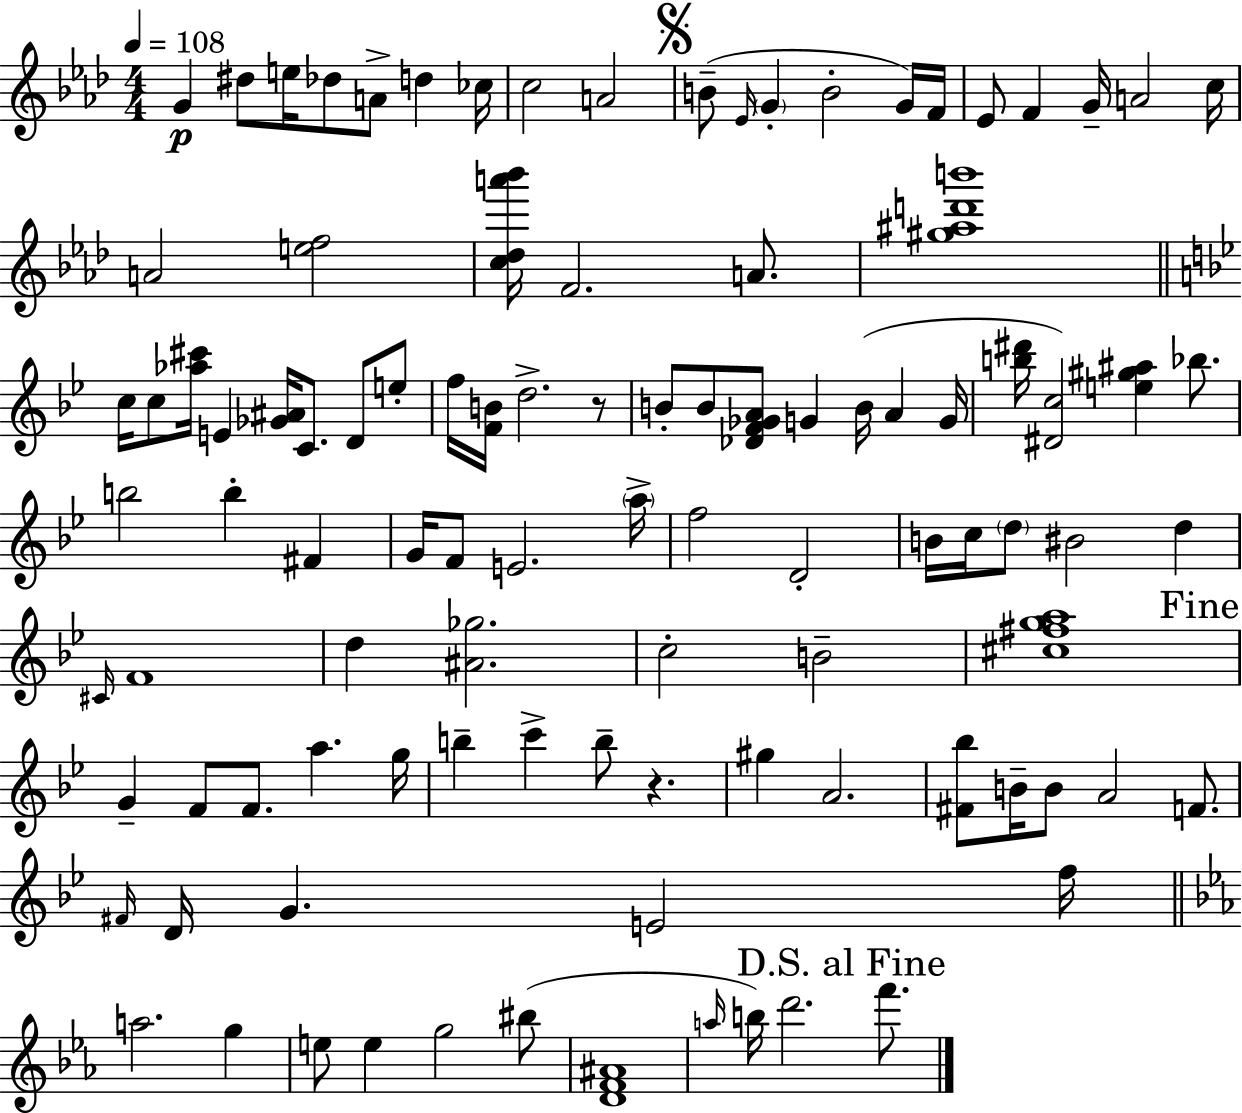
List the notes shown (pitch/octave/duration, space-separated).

G4/q D#5/e E5/s Db5/e A4/e D5/q Cb5/s C5/h A4/h B4/e {Eb4/s} G4/q B4/h G4/s F4/s Eb4/e F4/q G4/s A4/h C5/s A4/h [E5,F5]/h [C5,Db5,A6,Bb6]/s F4/h. A4/e. [G#5,A#5,D6,B6]/w C5/s C5/e [Ab5,C#6]/s E4/q [Gb4,A#4]/s C4/e. D4/e E5/e F5/s [F4,B4]/s D5/h. R/e B4/e B4/e [Db4,F4,Gb4,A4]/e G4/q B4/s A4/q G4/s [B5,D#6]/s [D#4,C5]/h [E5,G#5,A#5]/q Bb5/e. B5/h B5/q F#4/q G4/s F4/e E4/h. A5/s F5/h D4/h B4/s C5/s D5/e B#4/h D5/q {C#4/s} F4/w D5/q [A#4,Gb5]/h. C5/h B4/h [C#5,F#5,G5,A5]/w G4/q F4/e F4/e. A5/q. G5/s B5/q C6/q B5/e R/q. G#5/q A4/h. [F#4,Bb5]/e B4/s B4/e A4/h F4/e. {F#4/s} D4/s G4/q. E4/h F5/s A5/h. G5/q E5/e E5/q G5/h B#5/e [D4,F4,A#4]/w {A5/s} B5/s D6/h. F6/e.